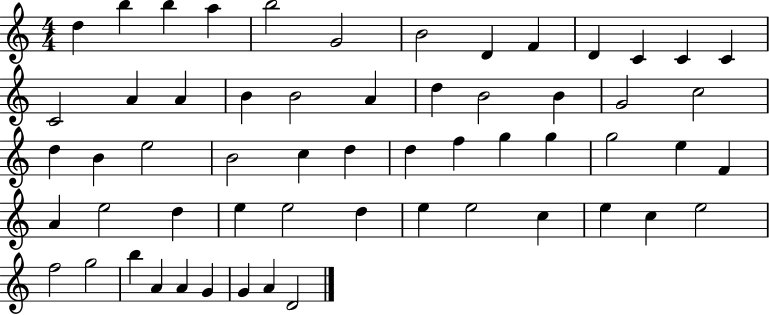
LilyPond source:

{
  \clef treble
  \numericTimeSignature
  \time 4/4
  \key c \major
  d''4 b''4 b''4 a''4 | b''2 g'2 | b'2 d'4 f'4 | d'4 c'4 c'4 c'4 | \break c'2 a'4 a'4 | b'4 b'2 a'4 | d''4 b'2 b'4 | g'2 c''2 | \break d''4 b'4 e''2 | b'2 c''4 d''4 | d''4 f''4 g''4 g''4 | g''2 e''4 f'4 | \break a'4 e''2 d''4 | e''4 e''2 d''4 | e''4 e''2 c''4 | e''4 c''4 e''2 | \break f''2 g''2 | b''4 a'4 a'4 g'4 | g'4 a'4 d'2 | \bar "|."
}